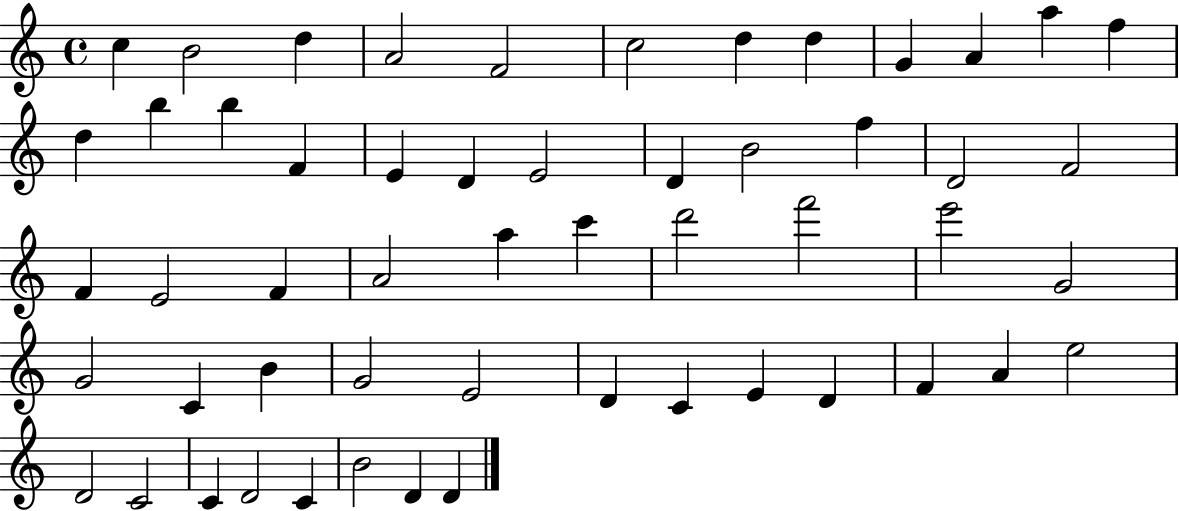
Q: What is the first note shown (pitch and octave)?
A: C5